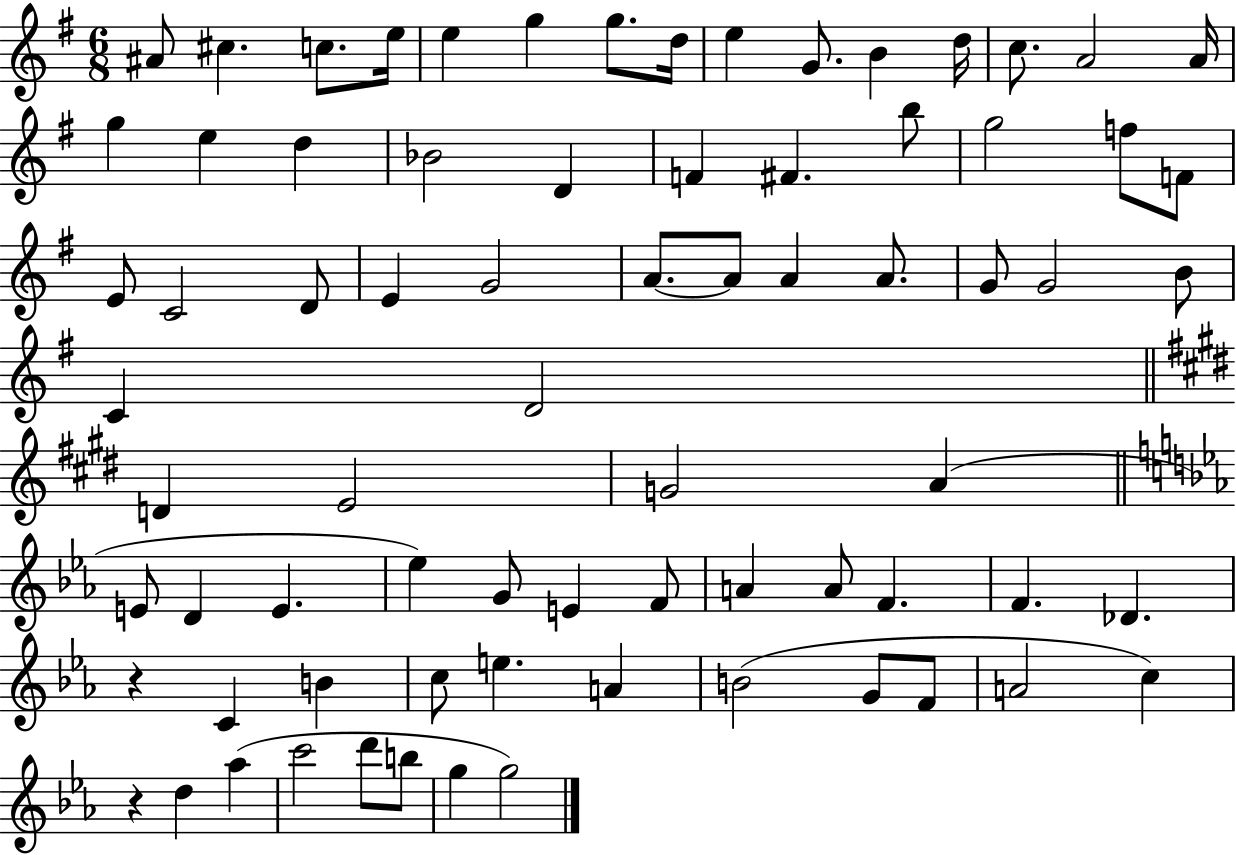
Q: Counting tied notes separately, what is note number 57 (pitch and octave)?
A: C4